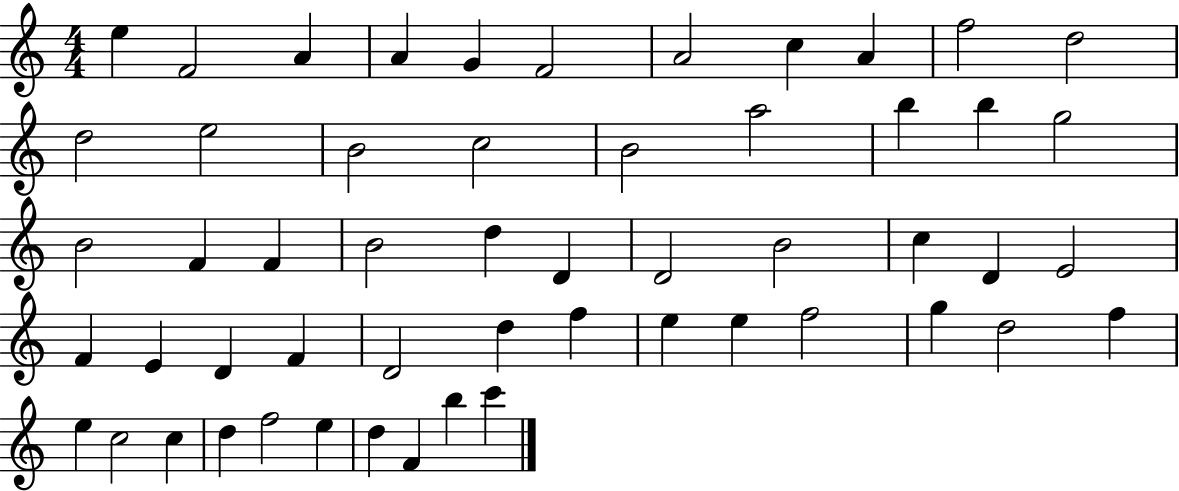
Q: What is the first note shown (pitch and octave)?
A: E5